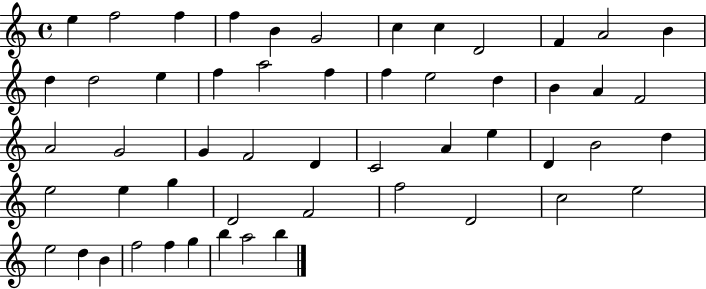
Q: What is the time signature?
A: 4/4